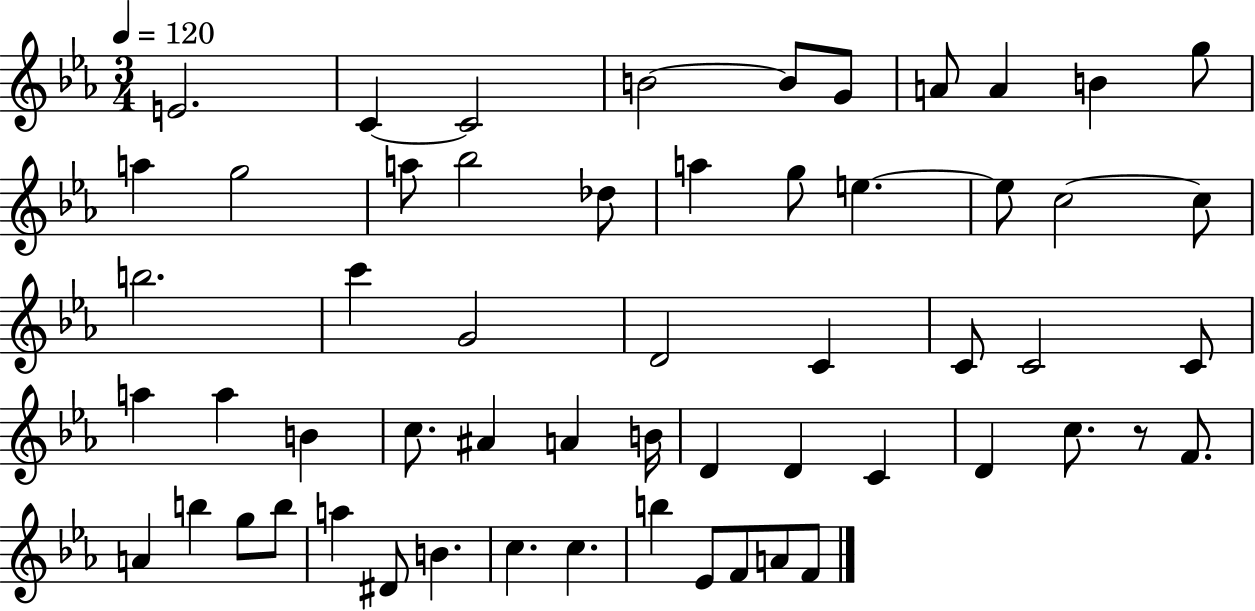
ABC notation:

X:1
T:
M:3/4
L:1/8
Q:1/4=120
K:Eb
=E6 | C2- C4 | =B4- =B G | =A =A2 =B2 g |
=a2 g4 | =a b4 _d | =a2 g =e3- | =e c4- c |
=b6 | c'2 G4 | D4 C2 | C C4 C |
=a2 =a2 =B2 | c3/2 ^A2 =A2 =B/2 | D2 D2 C2 | D2 c3/2 z F3/2 |
=A2 =b2 g =b | =a2 ^D =B3 | c3 c3 | =b2 E F =A F |]